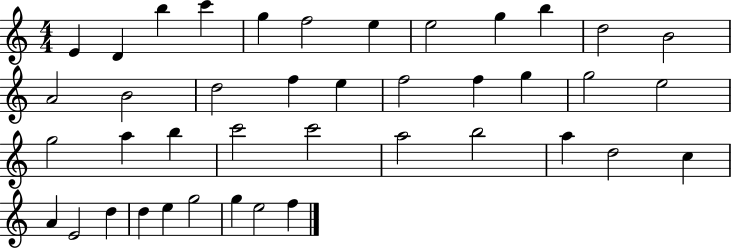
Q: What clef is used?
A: treble